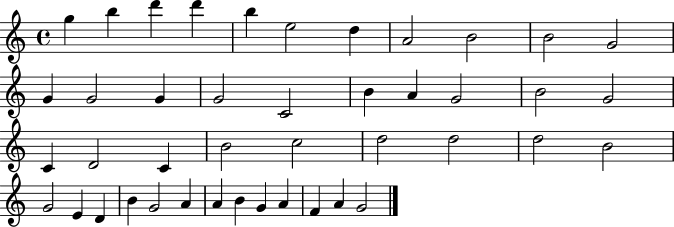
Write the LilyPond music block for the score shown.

{
  \clef treble
  \time 4/4
  \defaultTimeSignature
  \key c \major
  g''4 b''4 d'''4 d'''4 | b''4 e''2 d''4 | a'2 b'2 | b'2 g'2 | \break g'4 g'2 g'4 | g'2 c'2 | b'4 a'4 g'2 | b'2 g'2 | \break c'4 d'2 c'4 | b'2 c''2 | d''2 d''2 | d''2 b'2 | \break g'2 e'4 d'4 | b'4 g'2 a'4 | a'4 b'4 g'4 a'4 | f'4 a'4 g'2 | \break \bar "|."
}